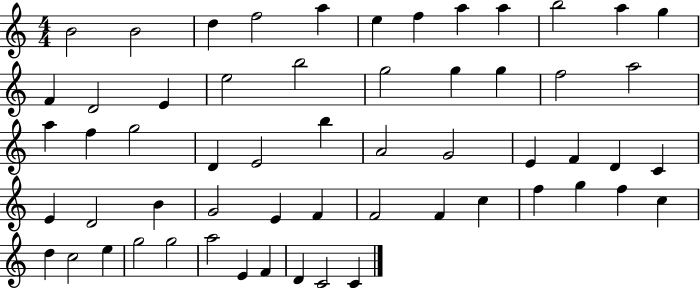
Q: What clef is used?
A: treble